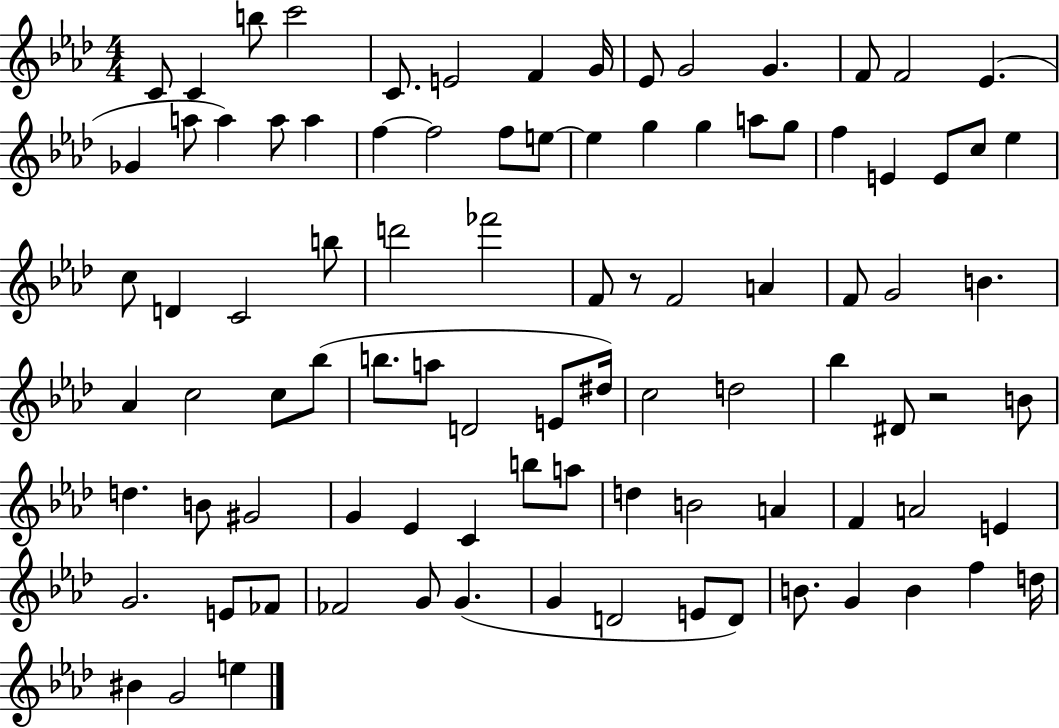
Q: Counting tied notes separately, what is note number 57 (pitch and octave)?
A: Bb5